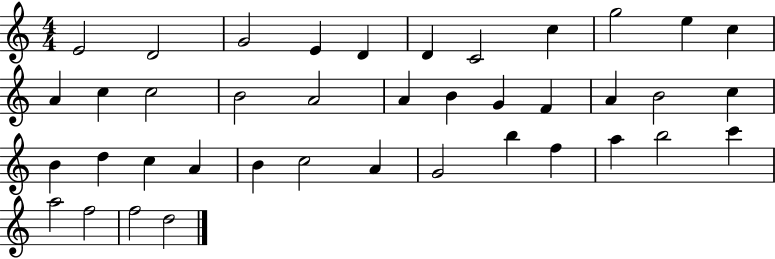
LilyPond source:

{
  \clef treble
  \numericTimeSignature
  \time 4/4
  \key c \major
  e'2 d'2 | g'2 e'4 d'4 | d'4 c'2 c''4 | g''2 e''4 c''4 | \break a'4 c''4 c''2 | b'2 a'2 | a'4 b'4 g'4 f'4 | a'4 b'2 c''4 | \break b'4 d''4 c''4 a'4 | b'4 c''2 a'4 | g'2 b''4 f''4 | a''4 b''2 c'''4 | \break a''2 f''2 | f''2 d''2 | \bar "|."
}